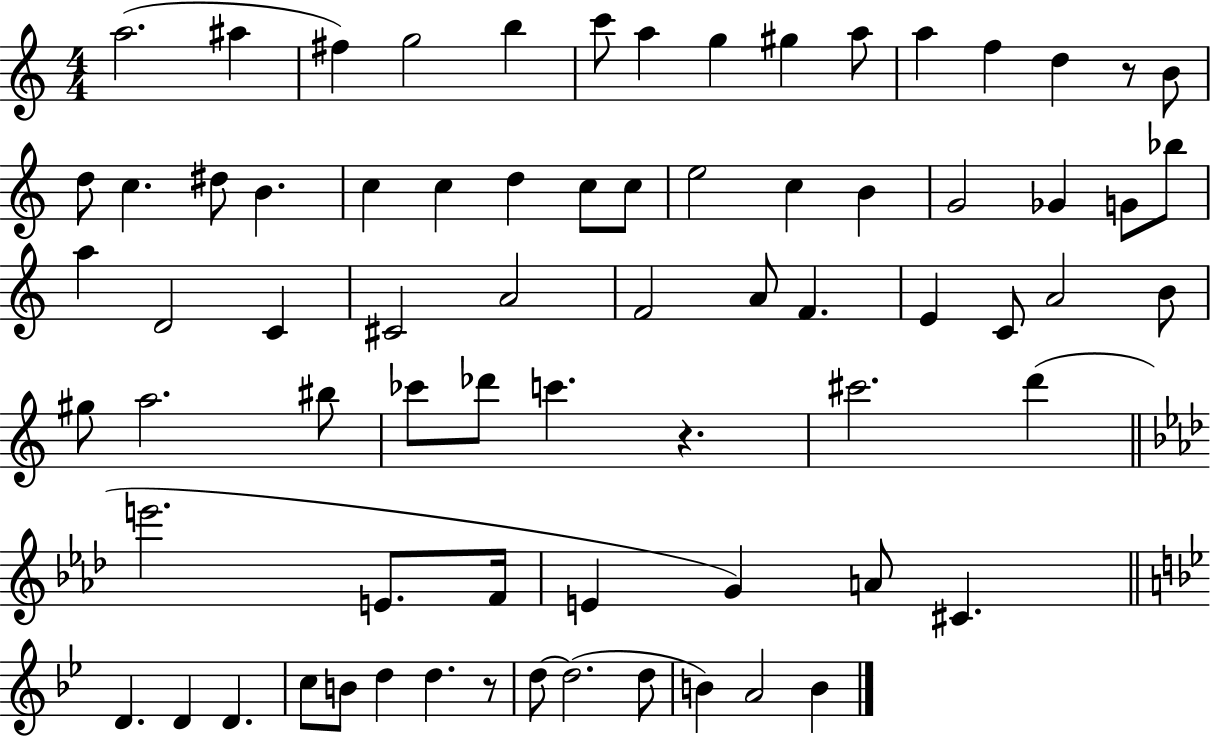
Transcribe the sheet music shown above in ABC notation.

X:1
T:
M:4/4
L:1/8
K:C
(a6 ^a2 | ^f2) g4 b2 | c' a2 g2 ^g2 a | a2 f2 d2 z B |
d c3 ^d B3 | c2 c2 d2 c c | e4 c2 B2 | G4 _G2 =G _b |
a2 D4 C2 | ^C4 A4 | F4 A F3 | E2 C A4 B |
^g a6 ^b | _c' _d' =c'3 z3 | ^c'6 (d'2 ||
K:Ab
=e'6 =E3/2 F/2 | =E2 G2) =A ^C3 ||
K:Bb
D3 D2 D3 | c =B d2 d3 z | d- (d6 d | =B2) A4 =B2 |]